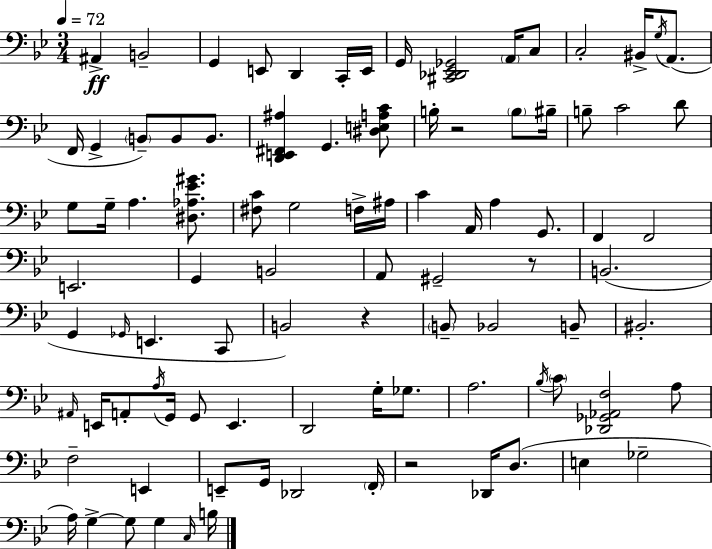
X:1
T:
M:3/4
L:1/8
Q:1/4=72
K:Gm clef=bass
!ff!!accent!^A,,2 !tenuto!=B,,4 | G,,2 =E,, D,,2 .C,,/2 =E,,/2 | G,,/2 [^C,,_D,,E,,_G,,]4 A,,/2 =C, | .C,4 !accent!^B,,/2 {/G,/2} (A,,3/2 |
F,,/2 !accent!G,,2 !tenuto!=B,,) =B,, =B,,3/2 | [D,,=E,,^F,,^A,]2 G,,3 [^D,=E,=A,C] | .=B,/2 z4 =B, !tenuto!^B,/2 | !tenuto!=B, C4 D |
G, !tenuto!G,/2 A,3 [^D,_A,E^G]3/2 | [^F,C] G,4 !accent!=F,/2 ^A,/2 | C2 A,,/2 A,2 G,,3/2 | F,,2 F,,4 |
=E,,6 | G,,2 =B,,4 | A,, !tenuto!^G,,4 z | (=B,,6 |
G,,2 {_G,,/2} =E,,3 C,, | =B,,4) z2 | !tenuto!=B,, _B,,4 !tenuto!=B,, | .^B,,6 |
{^A,,/2} =E,,/2 .=A,, {/=A,/2} G,,/2 G,, =E,,3 | D,,4 .G,/2 _G,3/2 | A,6 | {/B,/2} C [_D,,_G,,_A,,F,]4 =A, |
!tenuto!F,4 =E,,2 | !tenuto!=E,, G,,/2 _D,,4 .F,,/2 | z4 _D,,/2 (=D,3/2 | =E,2 !tenuto!_G,4 |
A,/2) !accent!G,2- G, G,2 {C,/2} =B,/2 |]